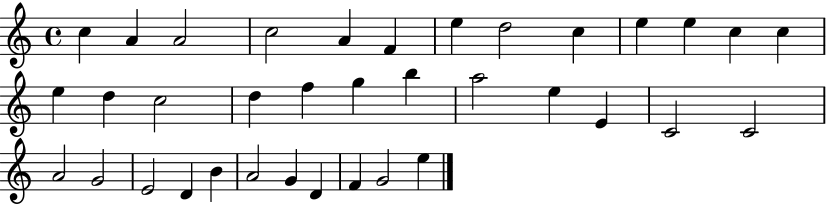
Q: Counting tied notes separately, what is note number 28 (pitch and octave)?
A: E4